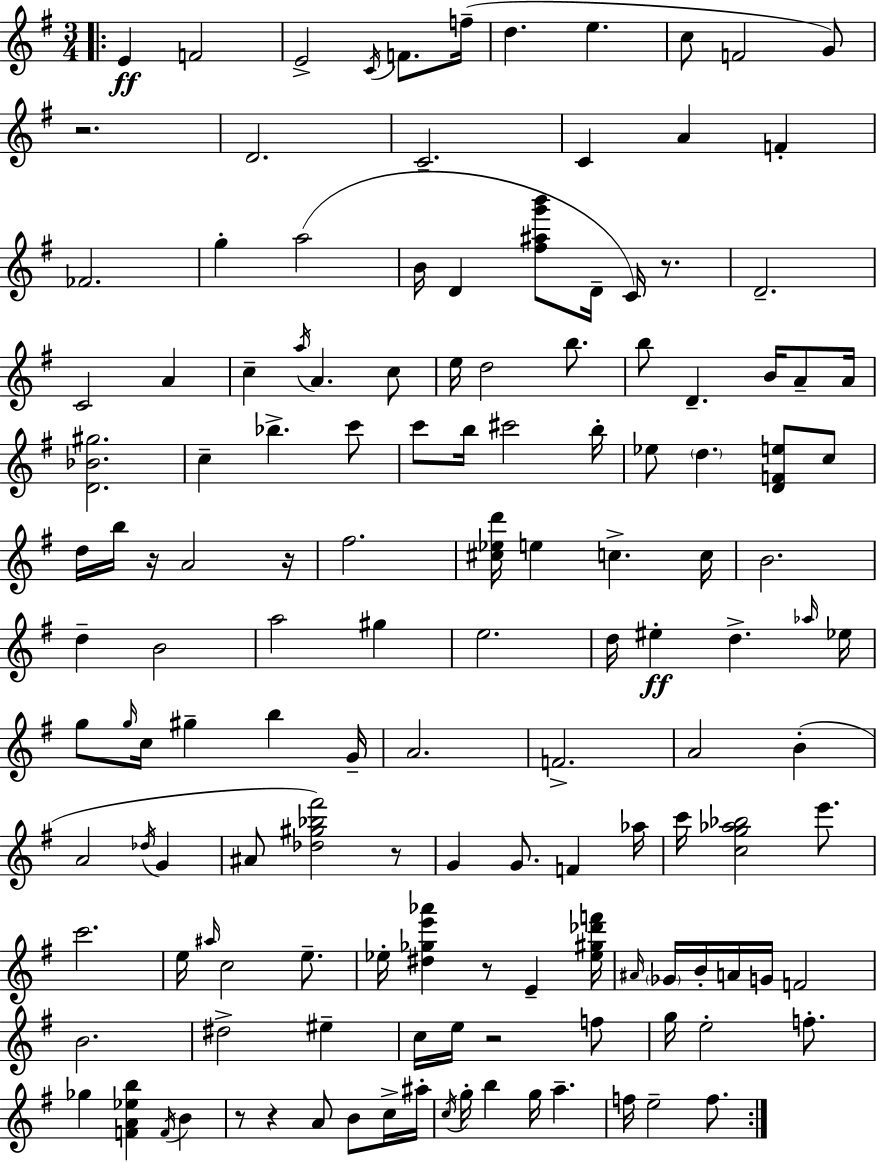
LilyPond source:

{
  \clef treble
  \numericTimeSignature
  \time 3/4
  \key e \minor
  \repeat volta 2 { \bar ".|:" e'4\ff f'2 | e'2-> \acciaccatura { c'16 } f'8. f''16--( | d''4. e''4. | c''8 f'2 g'8) | \break r2. | d'2. | c'2.-- | c'4 a'4 f'4-. | \break fes'2. | g''4-. a''2( | b'16 d'4 <fis'' ais'' g''' b'''>8 d'16-- c'16) r8. | d'2.-- | \break c'2 a'4 | c''4-- \acciaccatura { a''16 } a'4. c''8 | e''16 d''2 b''8. | b''8 d'4.-- b'16 a'8-- a'16 | \break <d' bes' gis''>2. | c''4-- bes''4.-> c'''8 | c'''8 b''16 cis'''2 b''16-. | ees''8 \parenthesize d''4. <d' f' e''>8 c''8 | \break d''16 b''16 r16 a'2 r16 | fis''2. | <cis'' ees'' d'''>16 e''4 c''4.-> c''16 | b'2. | \break d''4-- b'2 | a''2 gis''4 | e''2. | d''16 eis''4-.\ff d''4.-> \grace { aes''16 } ees''16 | \break g''8 \grace { g''16 } c''16 gis''4-- b''4 g'16-- | a'2. | f'2.-> | a'2 b'4-.( | \break a'2 \acciaccatura { des''16 } g'4 | ais'8 <des'' gis'' bes'' fis'''>2) r8 | g'4 g'8. f'4 aes''16 | c'''16 <c'' g'' aes'' bes''>2 e'''8. | \break c'''2. | e''16 \grace { ais''16 } c''2 e''8.-- | ees''16-. <dis'' ges'' e''' aes'''>4 r8 e'4-- <ees'' gis'' des''' f'''>16 | \grace { ais'16 } \parenthesize ges'16 b'16-. a'16 g'16 f'2 | \break b'2. | dis''2-> eis''4-- | c''16 e''16 r2 f''8 | g''16 e''2-. f''8.-. | \break ges''4 <f' a' ees'' b''>4 \acciaccatura { f'16 } b'4 | r8 r4 a'8 b'8 c''16-> ais''16-. | \acciaccatura { c''16 } g''16-. b''4 g''16 a''4.-- | f''16 e''2-- f''8. | \break }
}